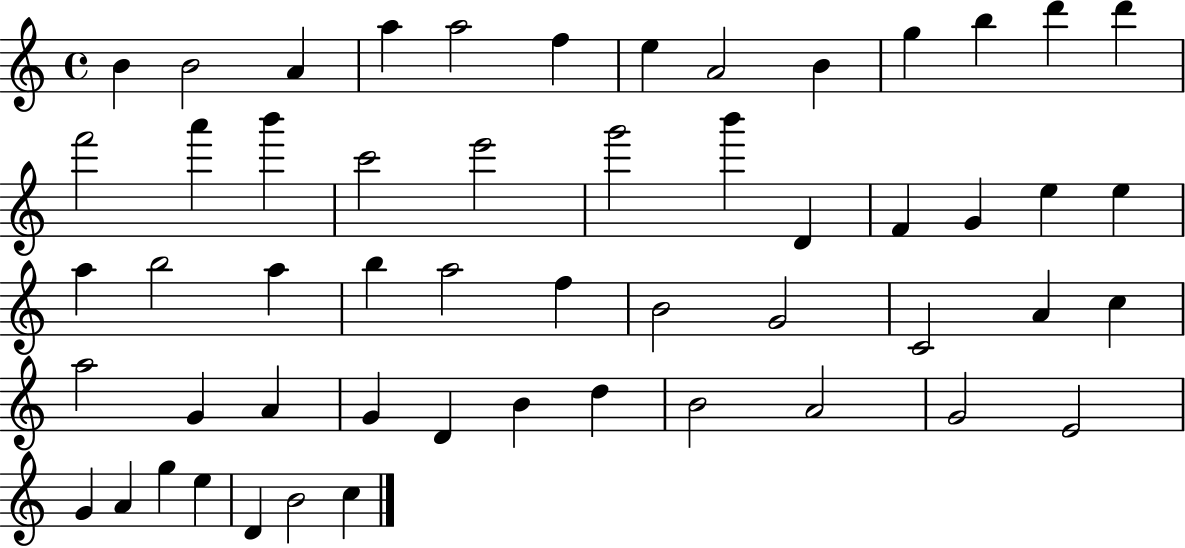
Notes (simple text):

B4/q B4/h A4/q A5/q A5/h F5/q E5/q A4/h B4/q G5/q B5/q D6/q D6/q F6/h A6/q B6/q C6/h E6/h G6/h B6/q D4/q F4/q G4/q E5/q E5/q A5/q B5/h A5/q B5/q A5/h F5/q B4/h G4/h C4/h A4/q C5/q A5/h G4/q A4/q G4/q D4/q B4/q D5/q B4/h A4/h G4/h E4/h G4/q A4/q G5/q E5/q D4/q B4/h C5/q